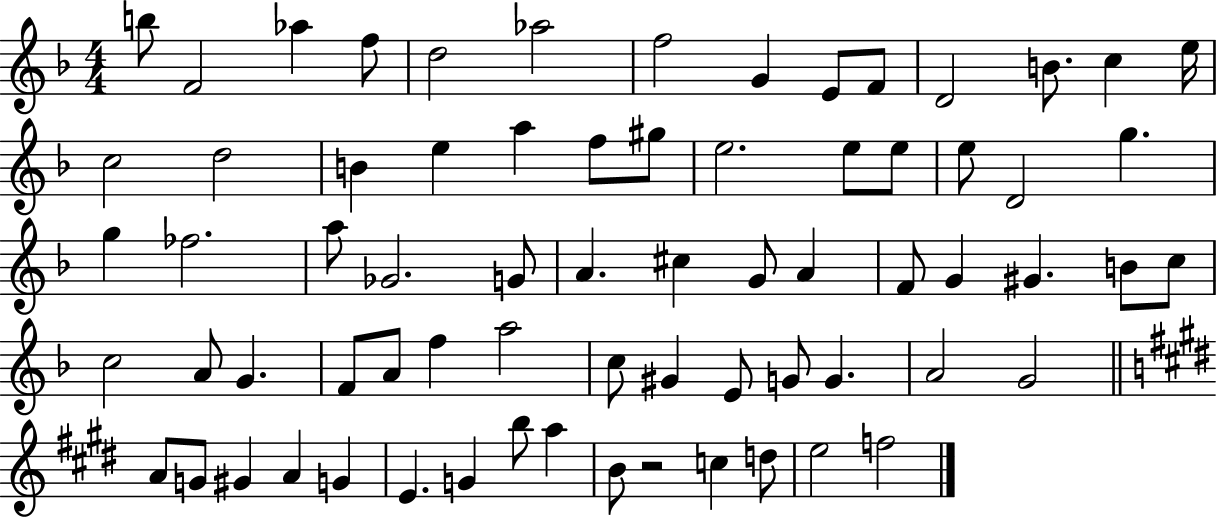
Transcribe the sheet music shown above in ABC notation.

X:1
T:
M:4/4
L:1/8
K:F
=b F4 _a2 f | d4 _a4 | f4 G2 E F | D4 =B3/2 c2 e/2 |
c4 d4 | =B2 e2 a2 f ^g | e6 e e | e D4 g3 |
g2 _f6 | a _G6 =G | A3 ^c2 G A2 | F G2 ^G3 =B c |
c4 A G3 | F A f2 a4 | c ^G2 E =G =G3 | A4 G4 ||
K:E
A =G ^G2 A2 =G2 | E3 =G2 b a2 | B z4 =c2 =d | e4 =f4 |]